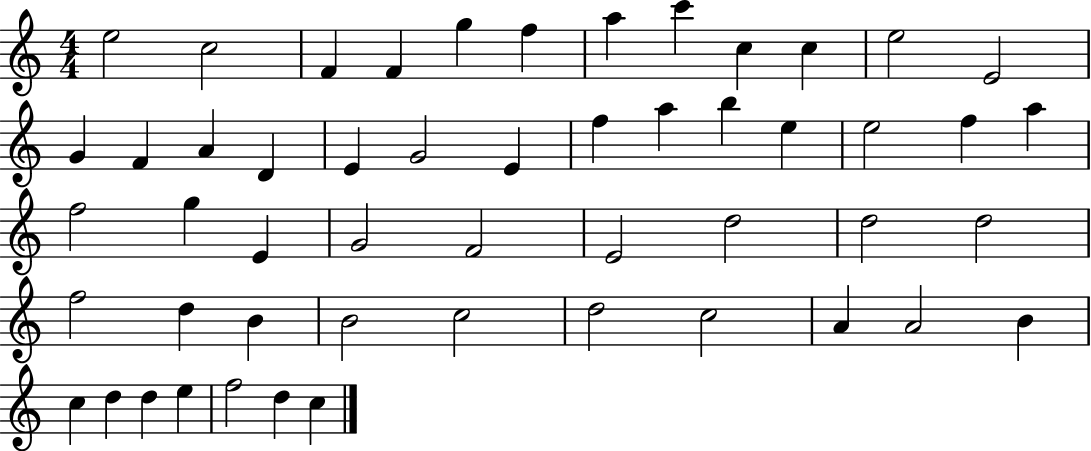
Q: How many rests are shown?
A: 0